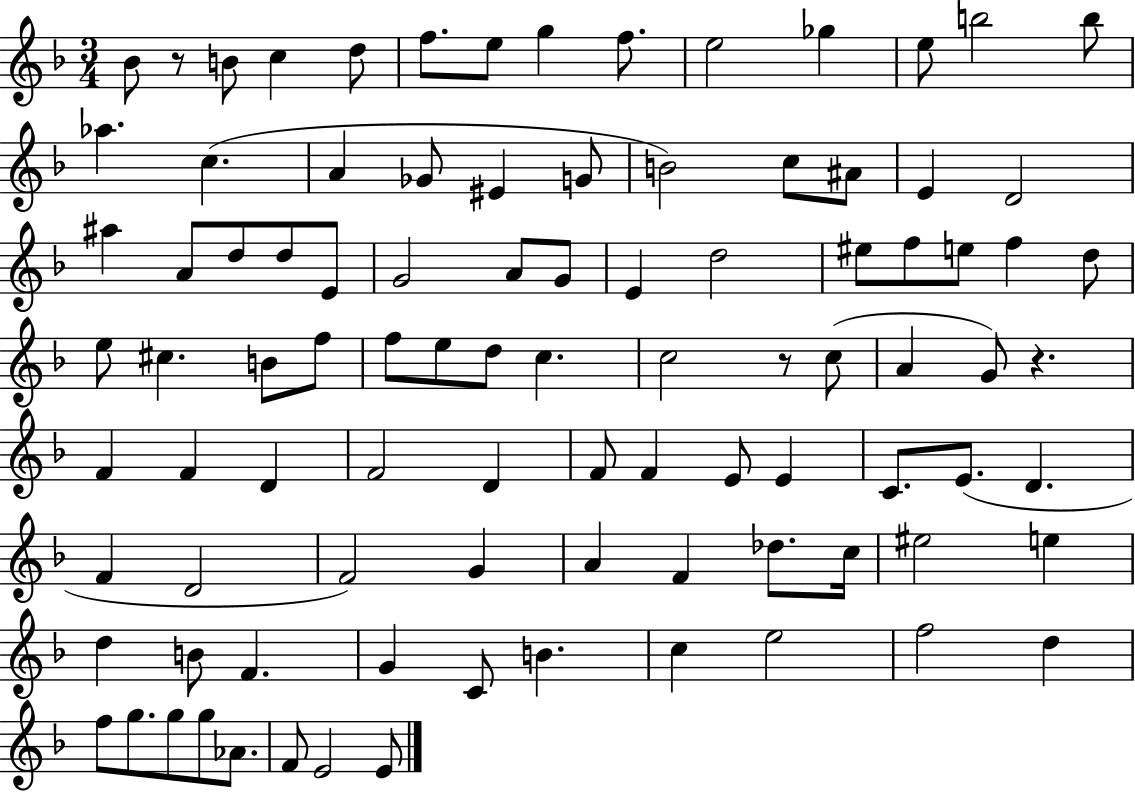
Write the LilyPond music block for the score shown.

{
  \clef treble
  \numericTimeSignature
  \time 3/4
  \key f \major
  bes'8 r8 b'8 c''4 d''8 | f''8. e''8 g''4 f''8. | e''2 ges''4 | e''8 b''2 b''8 | \break aes''4. c''4.( | a'4 ges'8 eis'4 g'8 | b'2) c''8 ais'8 | e'4 d'2 | \break ais''4 a'8 d''8 d''8 e'8 | g'2 a'8 g'8 | e'4 d''2 | eis''8 f''8 e''8 f''4 d''8 | \break e''8 cis''4. b'8 f''8 | f''8 e''8 d''8 c''4. | c''2 r8 c''8( | a'4 g'8) r4. | \break f'4 f'4 d'4 | f'2 d'4 | f'8 f'4 e'8 e'4 | c'8. e'8.( d'4. | \break f'4 d'2 | f'2) g'4 | a'4 f'4 des''8. c''16 | eis''2 e''4 | \break d''4 b'8 f'4. | g'4 c'8 b'4. | c''4 e''2 | f''2 d''4 | \break f''8 g''8. g''8 g''8 aes'8. | f'8 e'2 e'8 | \bar "|."
}